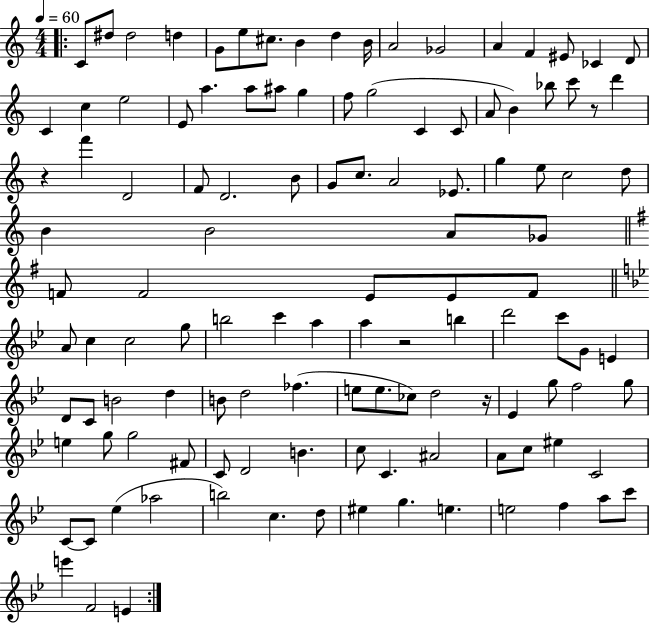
C4/e D#5/e D#5/h D5/q G4/e E5/e C#5/e. B4/q D5/q B4/s A4/h Gb4/h A4/q F4/q E#4/e Cb4/q D4/e C4/q C5/q E5/h E4/e A5/q. A5/e A#5/e G5/q F5/e G5/h C4/q C4/e A4/e B4/q Bb5/e C6/e R/e D6/q R/q F6/q D4/h F4/e D4/h. B4/e G4/e C5/e. A4/h Eb4/e. G5/q E5/e C5/h D5/e B4/q B4/h A4/e Gb4/e F4/e F4/h E4/e E4/e F4/e A4/e C5/q C5/h G5/e B5/h C6/q A5/q A5/q R/h B5/q D6/h C6/e G4/e E4/q D4/e C4/e B4/h D5/q B4/e D5/h Fb5/q. E5/e E5/e. Cb5/e D5/h R/s Eb4/q G5/e F5/h G5/e E5/q G5/e G5/h F#4/e C4/e D4/h B4/q. C5/e C4/q. A#4/h A4/e C5/e E#5/q C4/h C4/e C4/e Eb5/q Ab5/h B5/h C5/q. D5/e E#5/q G5/q. E5/q. E5/h F5/q A5/e C6/e E6/q F4/h E4/q